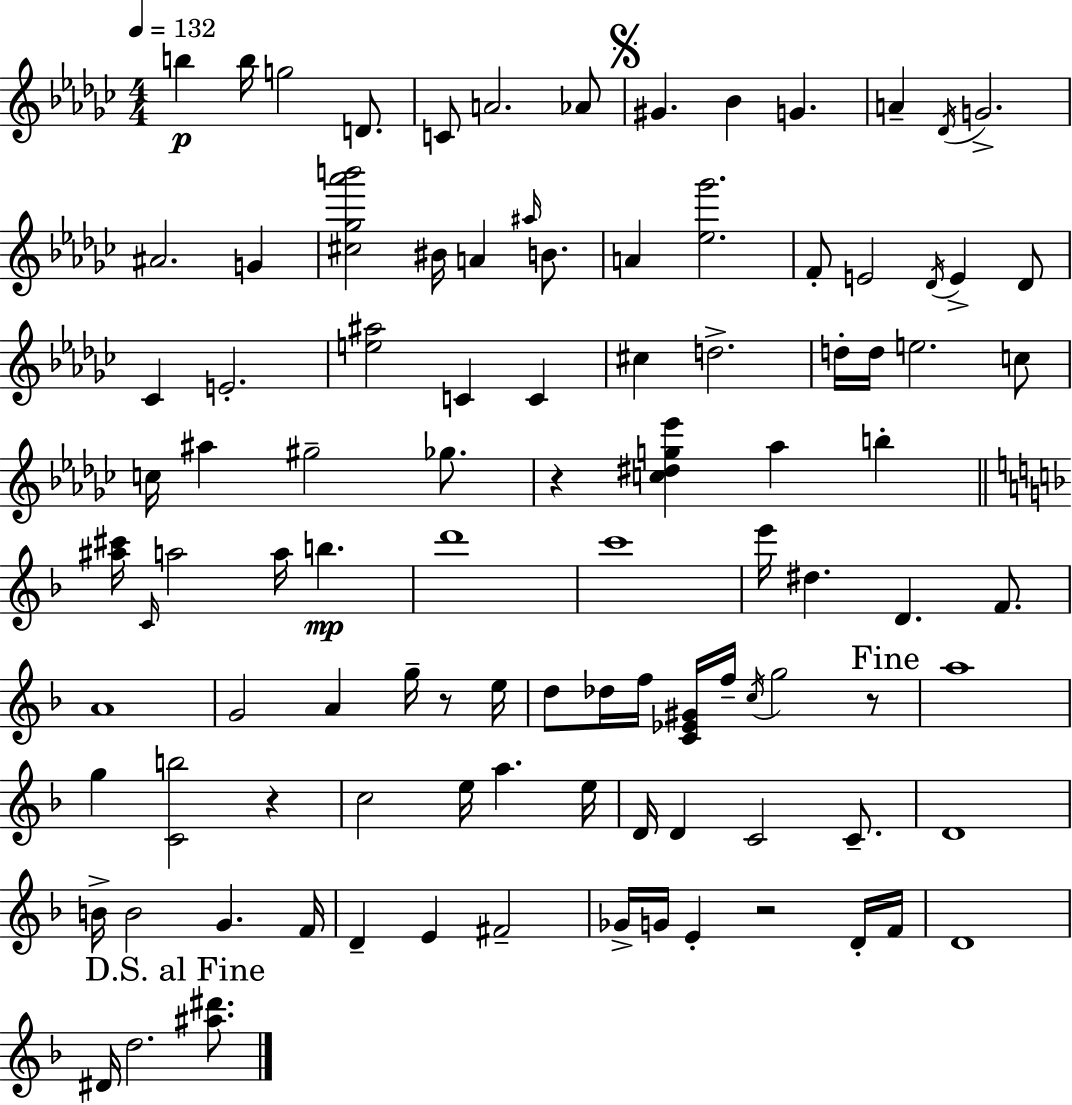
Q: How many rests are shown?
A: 5